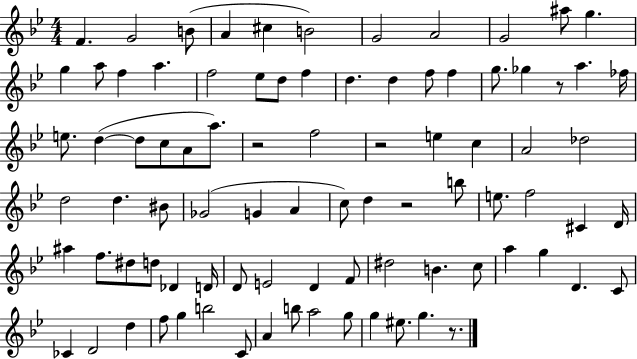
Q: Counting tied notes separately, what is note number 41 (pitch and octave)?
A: B#4